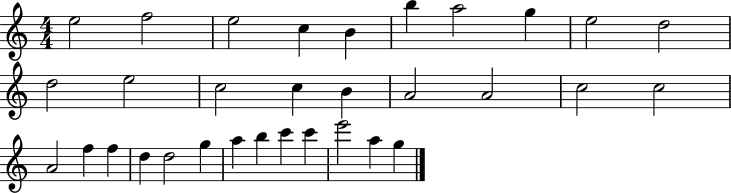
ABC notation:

X:1
T:
M:4/4
L:1/8
K:C
e4 f4 | e4 c2 B2 | b2 a4 g2 | e4 d4 |
d4 e4 | c4 c2 B2 | A4 A4 | c4 c4 |
A4 f2 f2 | d2 d4 g2 | a2 b2 c'2 c'2 | e'4 a2 g2 |]